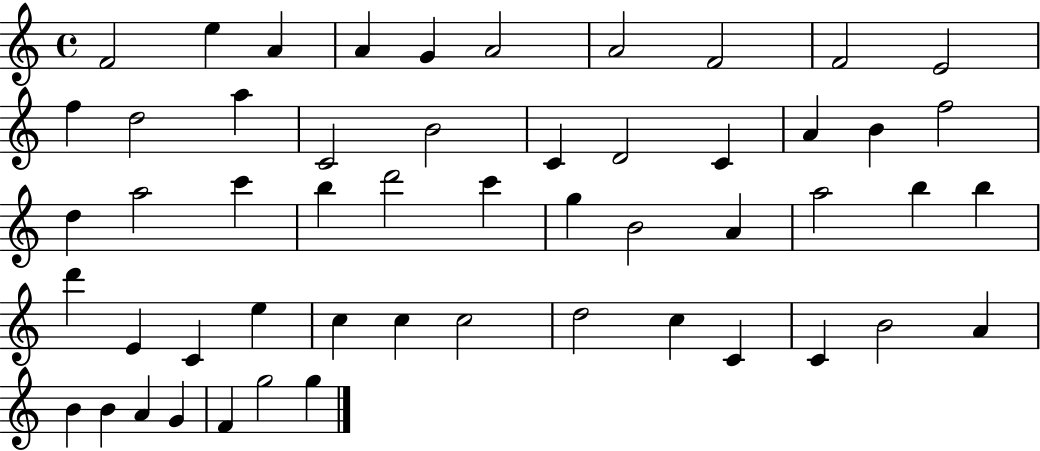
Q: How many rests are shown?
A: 0